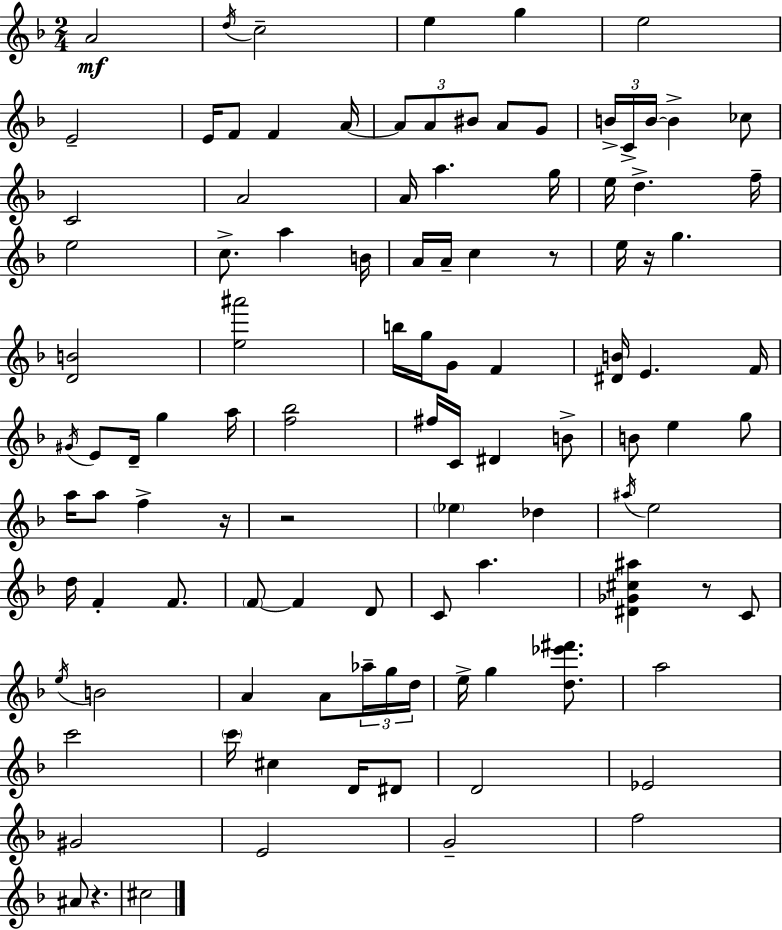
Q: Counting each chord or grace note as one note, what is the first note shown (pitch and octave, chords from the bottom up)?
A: A4